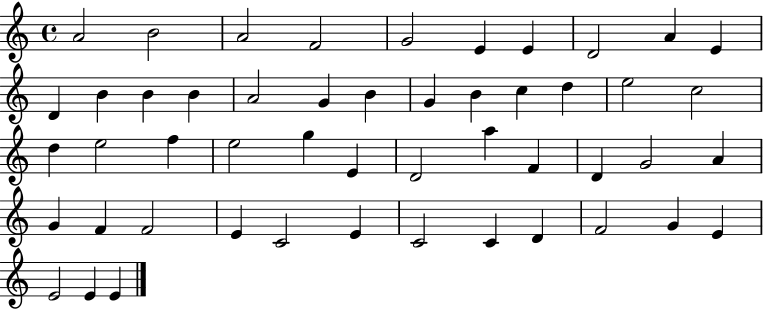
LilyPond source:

{
  \clef treble
  \time 4/4
  \defaultTimeSignature
  \key c \major
  a'2 b'2 | a'2 f'2 | g'2 e'4 e'4 | d'2 a'4 e'4 | \break d'4 b'4 b'4 b'4 | a'2 g'4 b'4 | g'4 b'4 c''4 d''4 | e''2 c''2 | \break d''4 e''2 f''4 | e''2 g''4 e'4 | d'2 a''4 f'4 | d'4 g'2 a'4 | \break g'4 f'4 f'2 | e'4 c'2 e'4 | c'2 c'4 d'4 | f'2 g'4 e'4 | \break e'2 e'4 e'4 | \bar "|."
}